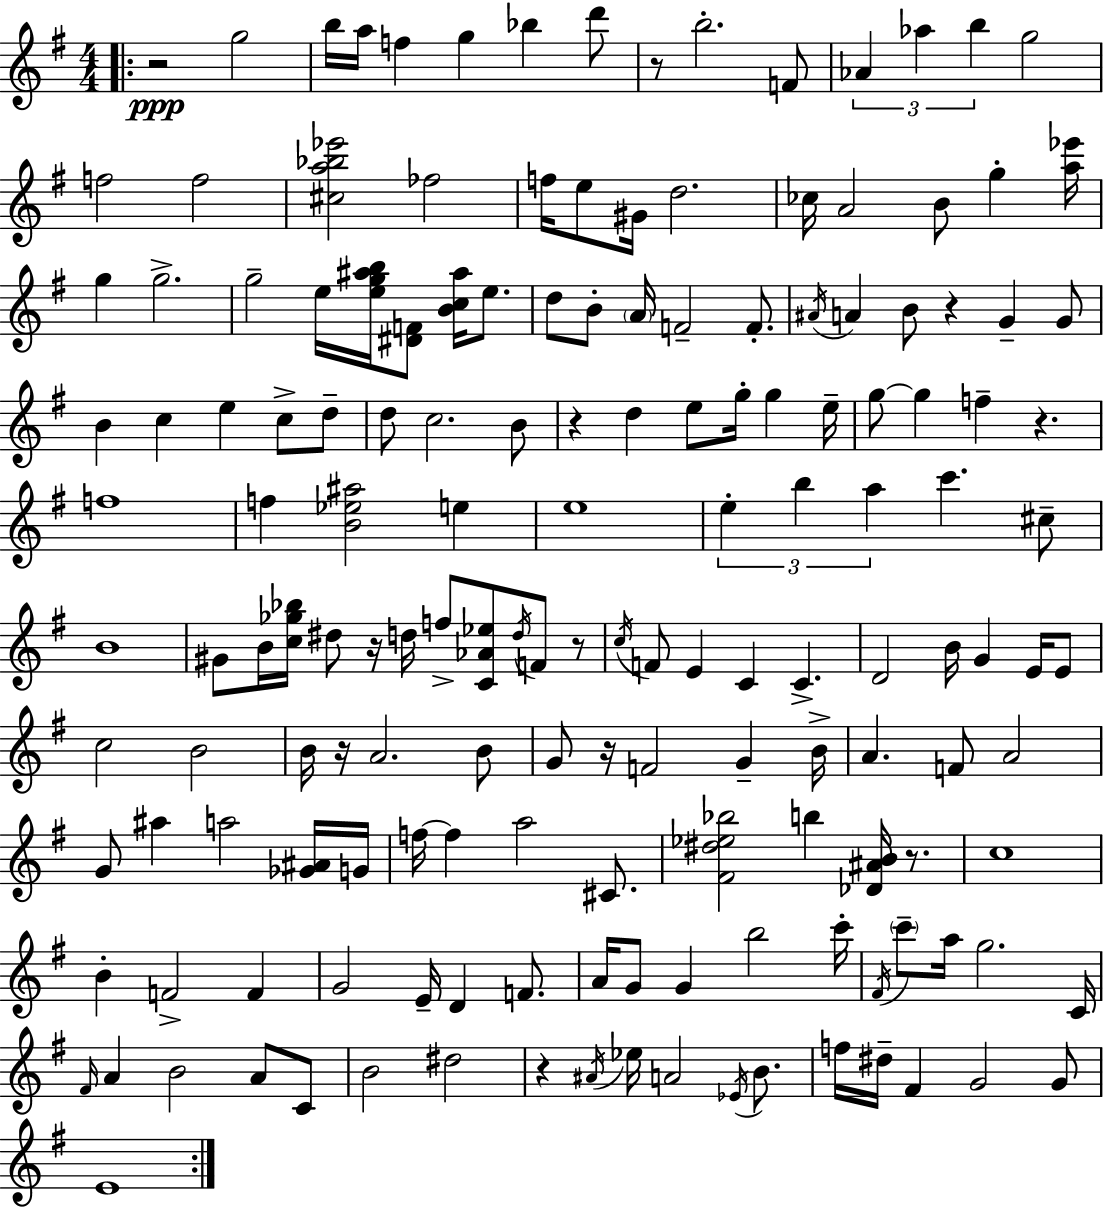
X:1
T:
M:4/4
L:1/8
K:Em
|: !ppp!z4 g4 | b/2 a/2 =f2 g2 _b2 d' | z .b6 =F | (3_A2 _a2 b2 g4 |
=f4 =f4 | [^ca_b_e']4 _f4 | =f/2 e ^G/2 d6 | _c/2 A4 B .g2 [a_e']/2 |
g2 !accent!g6 | !tenuto!g4 e/2 [eg^ab]/2 [^D=F] [Bc^a]/2 e3/2 | d .B A/2 !tenuto!=F4 .=F3/2 | {/^A/2} =A2 B z2 !tenuto!G2 G |
B2 c2 e2 !accent!c !tenuto!d | d c6 B | z2 d2 e .g/2 g2 !tenuto!e/2 | g- g2 !tenuto!=f2 z3 |
=f8 | =f2 [B_e^a]4 =e2 | e8 | (3.e2 b2 a2 c'3 !tenuto!^c |
B8 | ^G B/2 [c_g_b]/2 ^d z/2 =d/2 !accent!=f [C_A_e] {/=d/2} =F z | {/c/2} =F E2 C2 !accent!C3 | D4 B/2 G2 E/2 E |
c4 B4 | B/2 z/2 A6 B | G z/2 =F4 !tenuto!G2 !accent!B/2 | A3 =F A4 |
G ^a2 =a4 [_G^A]/2 =G/2 | =f/2- =f2 a4 ^C3/2 | [F^d_e_b]4 =b2 [_D^A=B]/2 z3/2 | c8 |
.B2 !accent!=F4 =F2 | G4 !tenuto!E/2 D2 =F3/2 | A/2 G G2 b4 .c'/2 | {/F/2} !tenuto!c' a/2 g6 C/2 |
{F/2} A2 B4 A C | B4 ^d4 | z2 {/^A/2} _e/2 =A4 {/_E/2} B3/2 | =f/2 !tenuto!^d/2 ^F2 G4 G |
E8 :|